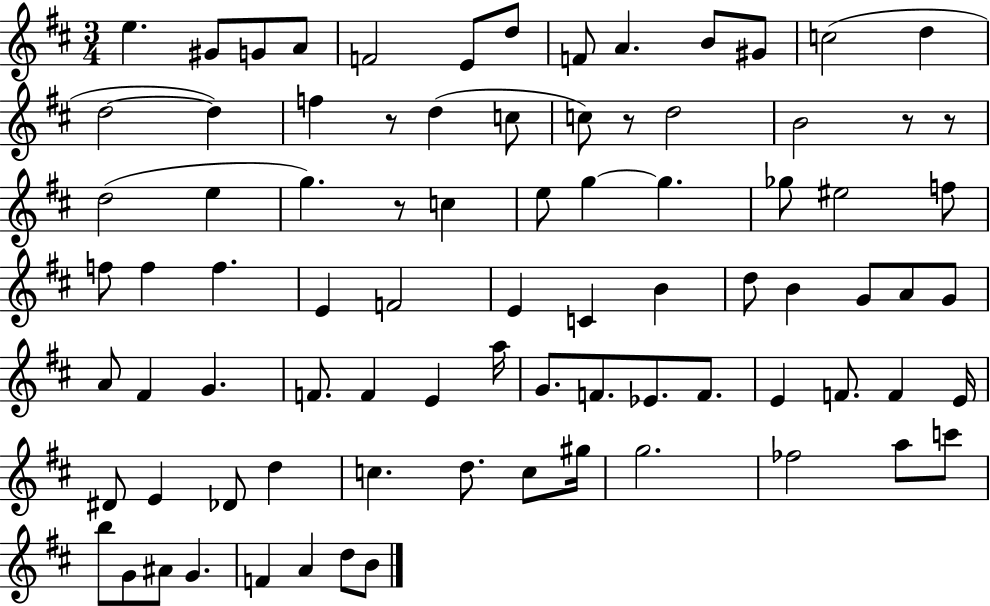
E5/q. G#4/e G4/e A4/e F4/h E4/e D5/e F4/e A4/q. B4/e G#4/e C5/h D5/q D5/h D5/q F5/q R/e D5/q C5/e C5/e R/e D5/h B4/h R/e R/e D5/h E5/q G5/q. R/e C5/q E5/e G5/q G5/q. Gb5/e E#5/h F5/e F5/e F5/q F5/q. E4/q F4/h E4/q C4/q B4/q D5/e B4/q G4/e A4/e G4/e A4/e F#4/q G4/q. F4/e. F4/q E4/q A5/s G4/e. F4/e. Eb4/e. F4/e. E4/q F4/e. F4/q E4/s D#4/e E4/q Db4/e D5/q C5/q. D5/e. C5/e G#5/s G5/h. Fb5/h A5/e C6/e B5/e G4/e A#4/e G4/q. F4/q A4/q D5/e B4/e